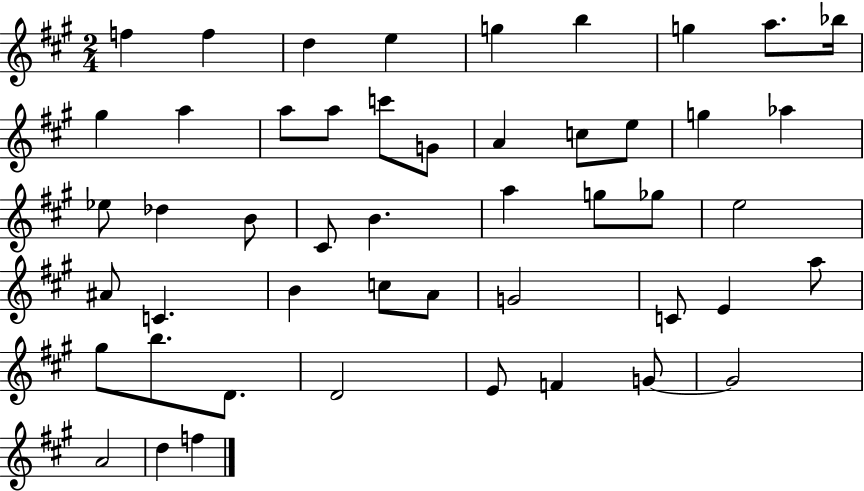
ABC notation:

X:1
T:
M:2/4
L:1/8
K:A
=f2 =f2 | d2 e2 | =g2 b2 | =g2 a3/2 _b/2 |
g2 a2 | a a =c' =G | A2 =c e | =g2 _a2 |
_e _d2 B | C B3 | a2 =g _g | e4 |
^A =C3 | B2 =c A | =G4 | =C E2 a |
g b3/2 D3/2 | D4 | E =F2 =G- | =G4 |
A4 | d2 =f2 |]